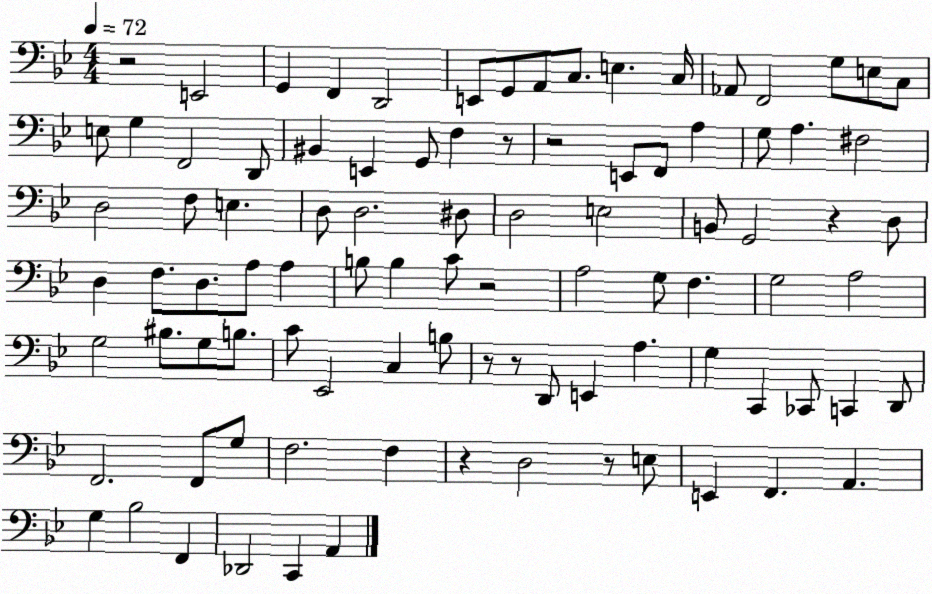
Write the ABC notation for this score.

X:1
T:
M:4/4
L:1/8
Q:1/4=72
K:Bb clef=bass
z4 =E,,4 | G,,2 F,,2 D,,4 | =E,, G,, A,, C,3/2 =E,3 C,/2 | _A,, F,,4 G, =E, C, |
=E, G,2 F,,4 D,, | ^B,,2 =E,,2 G,, F,2 z | z4 =E,, F,, A,2 | G, A,3 ^F,4 |
D,4 F, =E,3 | D, D,6 ^D, | D,4 =E,4 | =B,, G,,4 z2 D, |
D,2 F,3/2 D,3/2 A, A,2 | =B, =B,2 C z4 | A,4 G, F,3 | G,4 A,4 |
G,4 ^B,3/2 G, =B,3/2 | C E,,4 C,2 =B, | z z D,, =E,,2 A,3 | G,2 C,,2 _C,, =C,,2 D,, |
F,,6 F,, G, | F,6 F,2 | z2 D,4 z =E, | =E,,2 F,,3 A,,3 |
G,2 B,4 F,,2 | _D,,4 C,,2 A,,2 |]